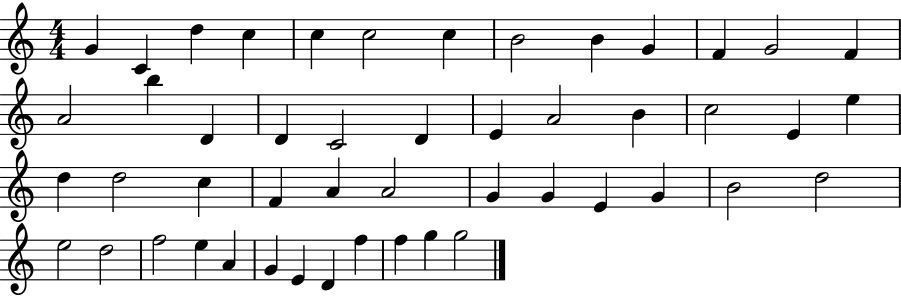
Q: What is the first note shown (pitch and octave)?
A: G4